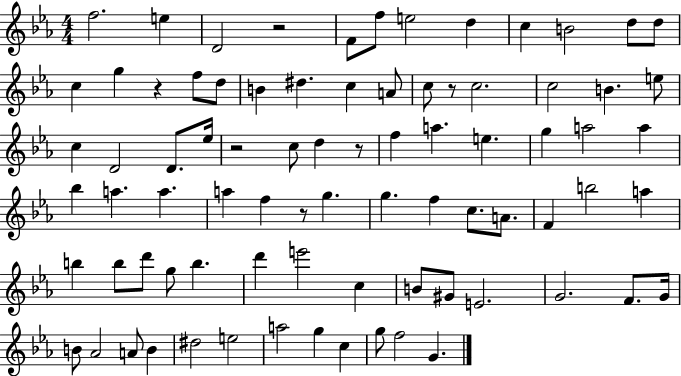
F5/h. E5/q D4/h R/h F4/e F5/e E5/h D5/q C5/q B4/h D5/e D5/e C5/q G5/q R/q F5/e D5/e B4/q D#5/q. C5/q A4/e C5/e R/e C5/h. C5/h B4/q. E5/e C5/q D4/h D4/e. Eb5/s R/h C5/e D5/q R/e F5/q A5/q. E5/q. G5/q A5/h A5/q Bb5/q A5/q. A5/q. A5/q F5/q R/e G5/q. G5/q. F5/q C5/e. A4/e. F4/q B5/h A5/q B5/q B5/e D6/e G5/e B5/q. D6/q E6/h C5/q B4/e G#4/e E4/h. G4/h. F4/e. G4/s B4/e Ab4/h A4/e B4/q D#5/h E5/h A5/h G5/q C5/q G5/e F5/h G4/q.